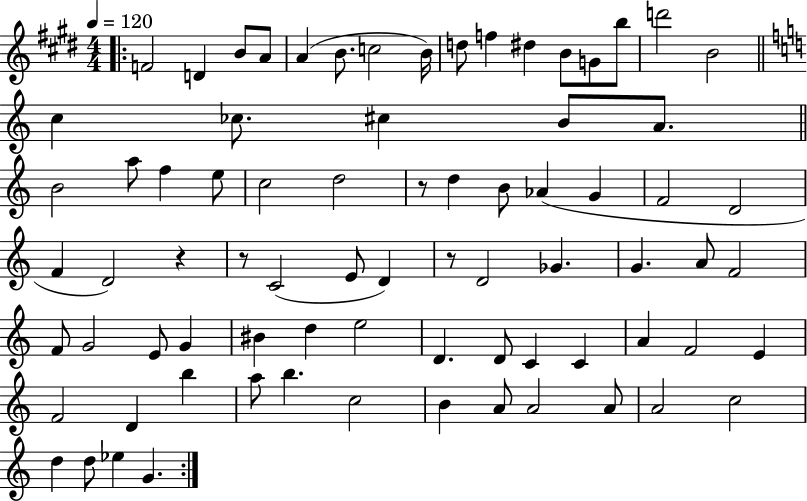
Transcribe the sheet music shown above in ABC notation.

X:1
T:
M:4/4
L:1/8
Q:1/4=120
K:E
|: =F4 =D2 B A | (A2 B3/2 =c4 B/2) | =d =f2 ^d2 B =G b | =d'4 B4 ||
K:C
c2 _c3/2 ^c2 B A3/2 ||
K:C
B4 a f2 e | c4 d4 | z d2 B (_A2 G2 | F4 D4 |
F2 D4) z2 | z (C4 E D2) | z D4 _G3 | G3 A F4 |
F G4 E G2 | ^B2 d2 e4 | D3 D C2 C2 | A2 F4 E2 |
F4 D2 b2 | a b3 c4 | B2 A A4 A | A4 c4 |
d2 d _e2 G3 :|